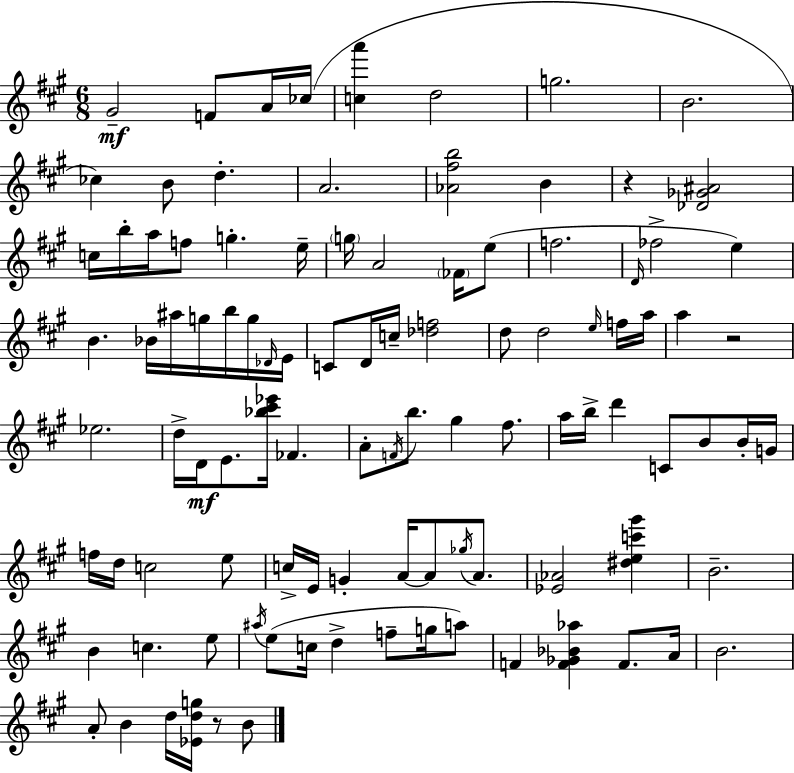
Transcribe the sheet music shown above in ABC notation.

X:1
T:
M:6/8
L:1/8
K:A
!mf!!tenuto!G4 =F A/2 (_c/2 | [=ca']2 d4 | =g6 | B6 |
_c2) B .d3 | A6 | [_Afb]4 B2 | z2 [_D_G^A]4 |
=c/2 .b/2 a/2 =f .=g3 !tenuto!e/2 | =g/2 A4 _F/2 (e | =f6 | {D/2} !accent!_f4 e2) |
B3 _B/2 ^a/2 =g/2 =b/2 =g/2 {_D/2} E/2 | =C D/2 !tenuto!=c/2 [_d=f]4 | d d4 {e/2} =f/2 a/2 | a2 z4 |
_e6 | !accent!d/2 !mf!D/2 E3/2 [_bc'_e']/2 _F3 | .A {/=F/2} b3/2 g2 ^f3/2 | a/2 !accent!b/2 d'2 =C B .B/2 =G/2 |
=f/2 d/2 =c4 e | !accent!=c/2 E/2 .=G2 A/2- A {/_g/2} A3/2 | [_E_A]4 [^d=e=c'g']2 | !tenuto!B6 |
B2 =c3 e | {/^a/2} (e =c/2 !accent!d2 !tenuto!=f =g/2 =a) | =F2 [=F_G_B_a]2 =F3/2 =A/2 | B6 |
.A B2 d/2 [_Ed=g]/2 z B |]